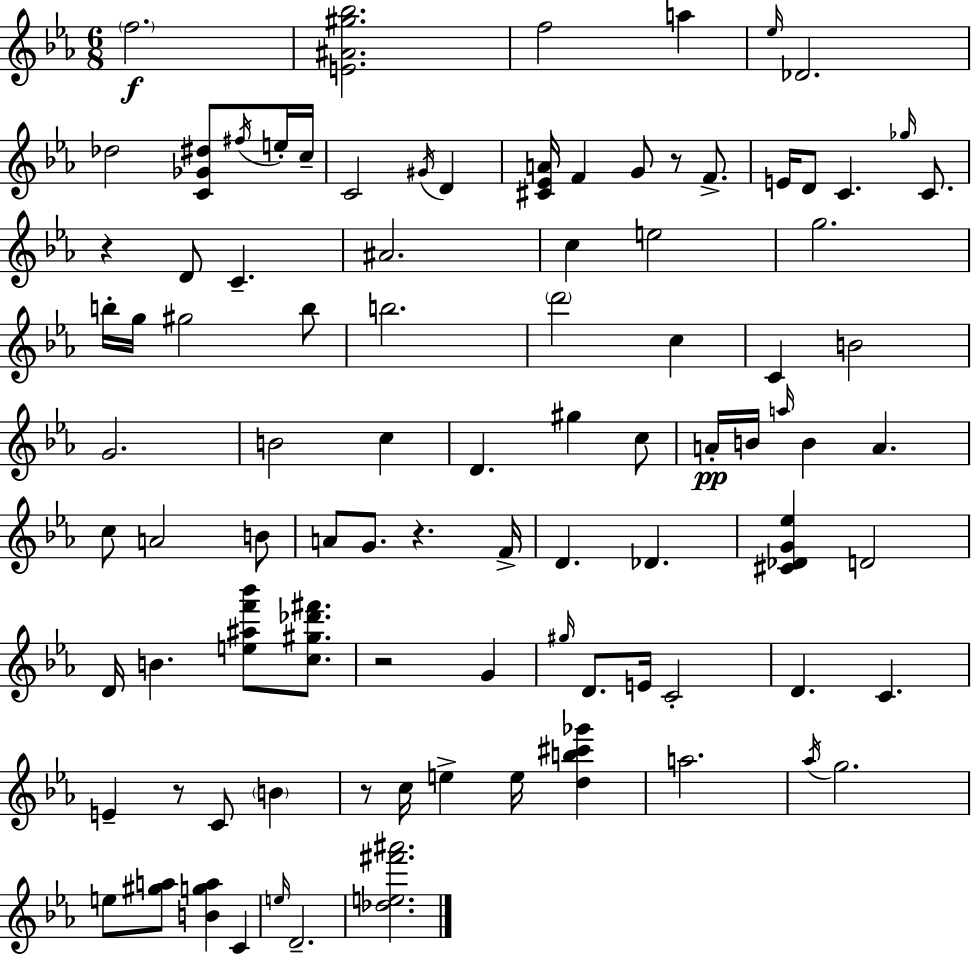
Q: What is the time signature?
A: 6/8